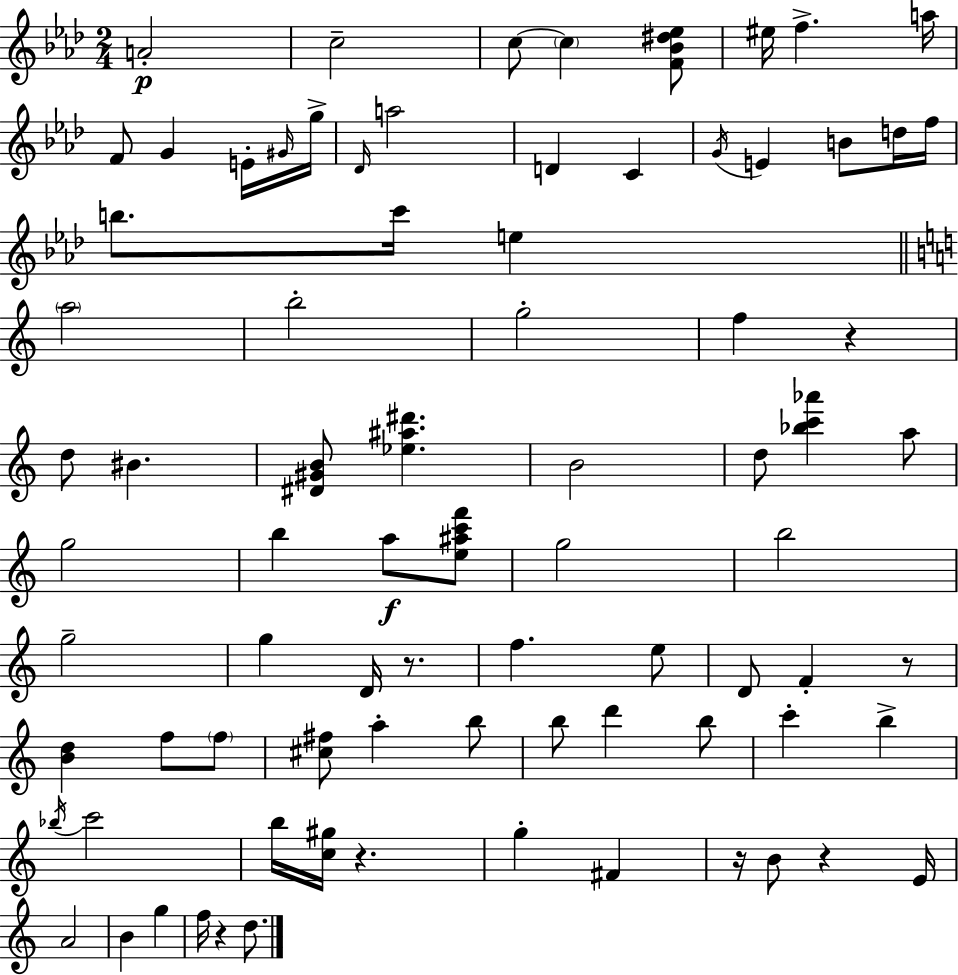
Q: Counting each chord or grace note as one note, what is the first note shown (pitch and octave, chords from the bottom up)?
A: A4